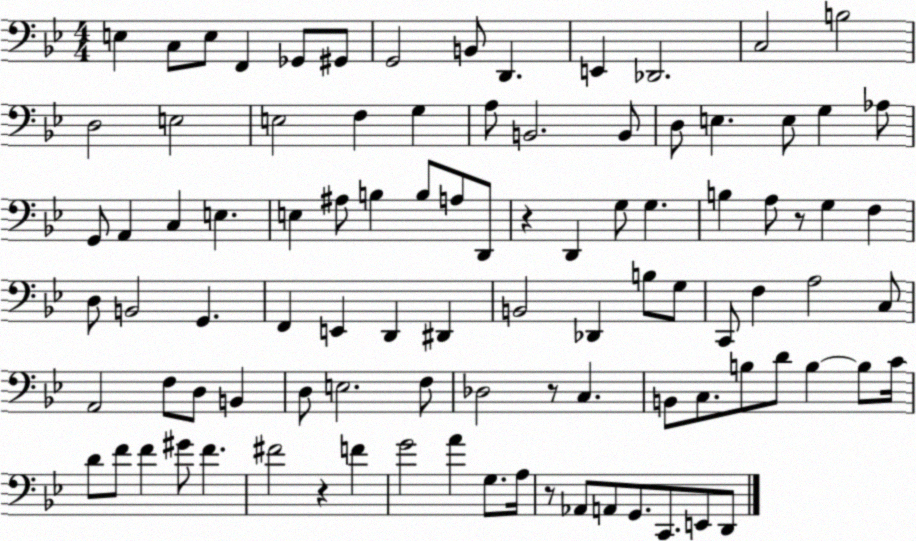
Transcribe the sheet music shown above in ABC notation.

X:1
T:
M:4/4
L:1/8
K:Bb clef=bass
=E,2 C, =E, F,,2 _G,, ^G,, | G,,4 =B,, D,,3 | =E,,2 _D,,6 | C,4 =B,4 |
D,4 =E,4 | =E,4 F,2 G,2 | A, =B,,6 =B,, | D, =E,3 =E, G,2 _A, |
G,, A,,2 C,2 =E,3 | =E,2 ^A, =B,2 =B, =A, D,, | z2 D,,2 G, G,3 | =B,2 A, z G,2 F,2 |
D, =B,,4 G,,3 | F,,2 =E,,2 D,,2 ^D,,2 | =B,,4 _D,,2 =B, G, | C,, F,2 A,4 C, |
A,,4 F, D, =B,,2 | D, =E,6 F, | _D,4 z C,3 | =B,, C,3/2 =B, D =B,2- =B, C/2 |
D F F2 ^G F3 | ^F4 z2 =F2 | G4 A2 G,3/2 A,/2 | z _A,, =A,, G,,3/2 C,,3/2 =E,, D,, |]